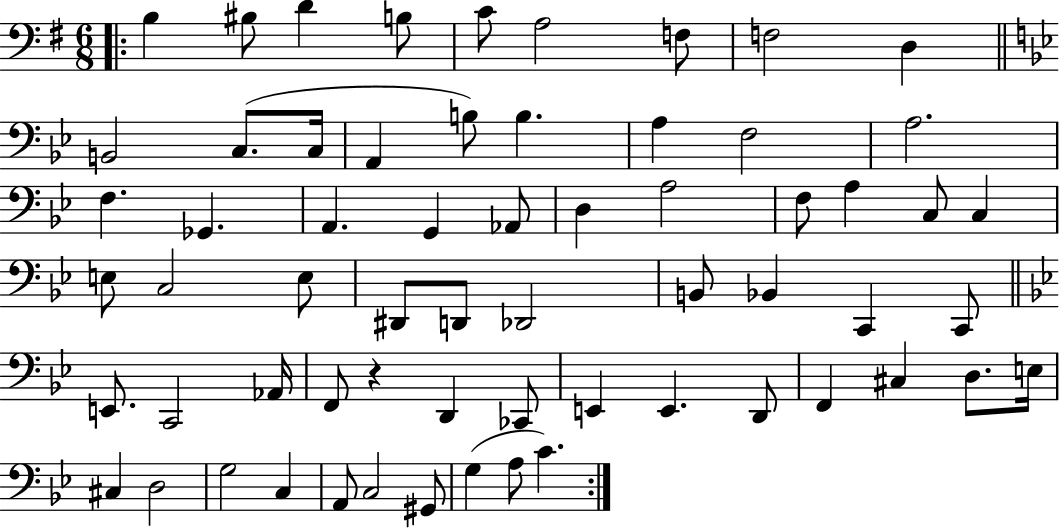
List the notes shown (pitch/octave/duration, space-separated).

B3/q B#3/e D4/q B3/e C4/e A3/h F3/e F3/h D3/q B2/h C3/e. C3/s A2/q B3/e B3/q. A3/q F3/h A3/h. F3/q. Gb2/q. A2/q. G2/q Ab2/e D3/q A3/h F3/e A3/q C3/e C3/q E3/e C3/h E3/e D#2/e D2/e Db2/h B2/e Bb2/q C2/q C2/e E2/e. C2/h Ab2/s F2/e R/q D2/q Cb2/e E2/q E2/q. D2/e F2/q C#3/q D3/e. E3/s C#3/q D3/h G3/h C3/q A2/e C3/h G#2/e G3/q A3/e C4/q.